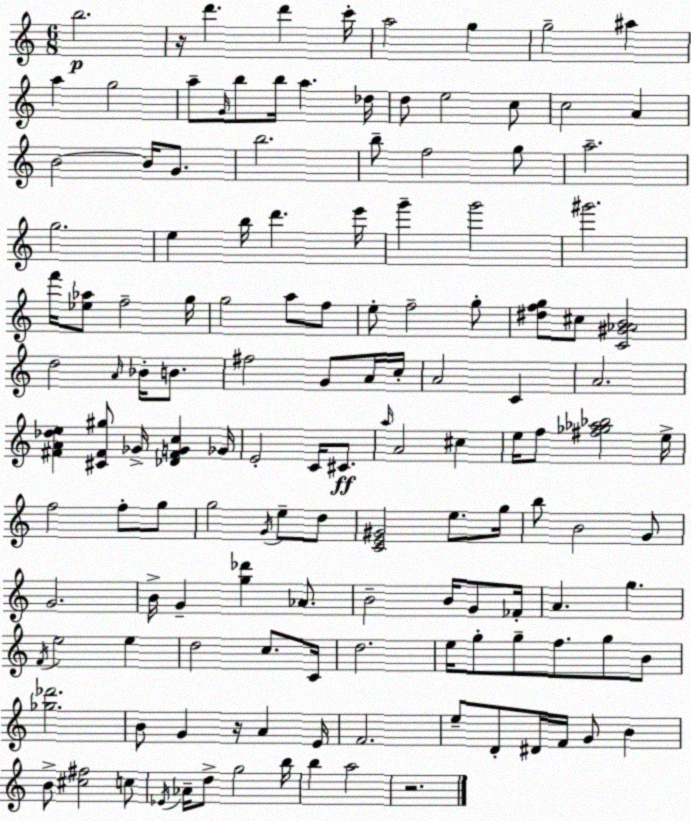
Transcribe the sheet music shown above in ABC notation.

X:1
T:
M:6/8
L:1/8
K:Am
!p!b6 | z/2 d'3 d'2 .c'/2 | a4 g2 | !tenuto!g4 ^a2 |
a2 g4 | !tenuto!a {G/2} b b/2 a3 _d/2 | d e4 c | c4 A2 |
B4- B/2 G3/2 | b6 | !tenuto!b f4 g | !tenuto!a6 |
g6 | e2 b/2 d'3 e'/2 | !tenuto!g'2 g'4 | ^g'6 |
f'/2 [_e_a] !tenuto!f4 g/2 | g4 a f | .e !tenuto!f4 .g | [^dfg] ^c [=C^G_AB]4 |
d4 {A/2} ._B/2 =B3/2 | ^f4 G A/2 .c/2 | A4 C2 | A6 |
[^FA_de]2 [^C^F^g] !accent!_G/2 [_D^F=G=c]2 _G/2 | .E4 C/2 !ff!^C3/2 | {a/2} A4 ^c2 | e/2 f [^f_g_a_b]4 !accent!e/2 |
f4 .f g | g4 {/G/2} !tenuto!e d | [CE^G]4 e3/2 =g/2 | b B4 G |
G6 | !accent!B/2 !tenuto!G2 [g_d']2 _A3/2 | !tenuto!B4 B/2 G ._F/2 | A3 g3 |
{/F/2} e4 e2 | d4 c3/2 C/2 | d6 | e/2 .g !tenuto!g f3/2 g B |
[_g_d']6 | B G2 z/2 A2 E/2 | F6 | !tenuto!e .D ^D/2 F/2 G B2 |
!accent!B [^c^f]4 =c | {/_E/2} !tenuto!_A/2 !accent!d g4 b/2 | b2 a4 | z6 |]